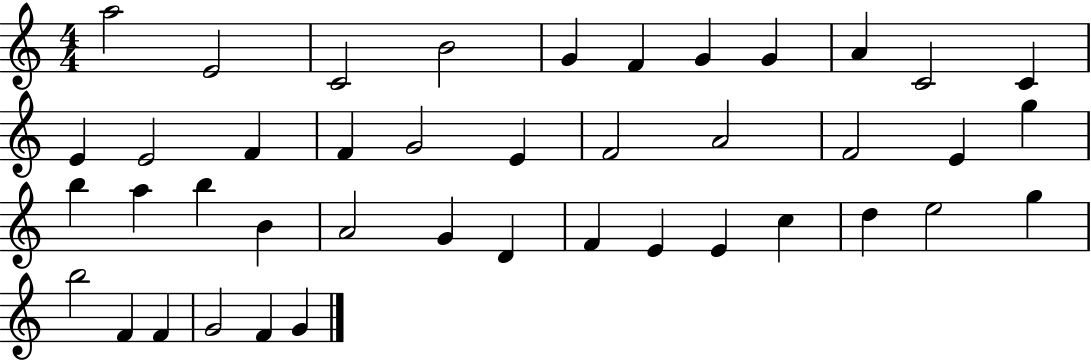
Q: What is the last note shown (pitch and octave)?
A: G4